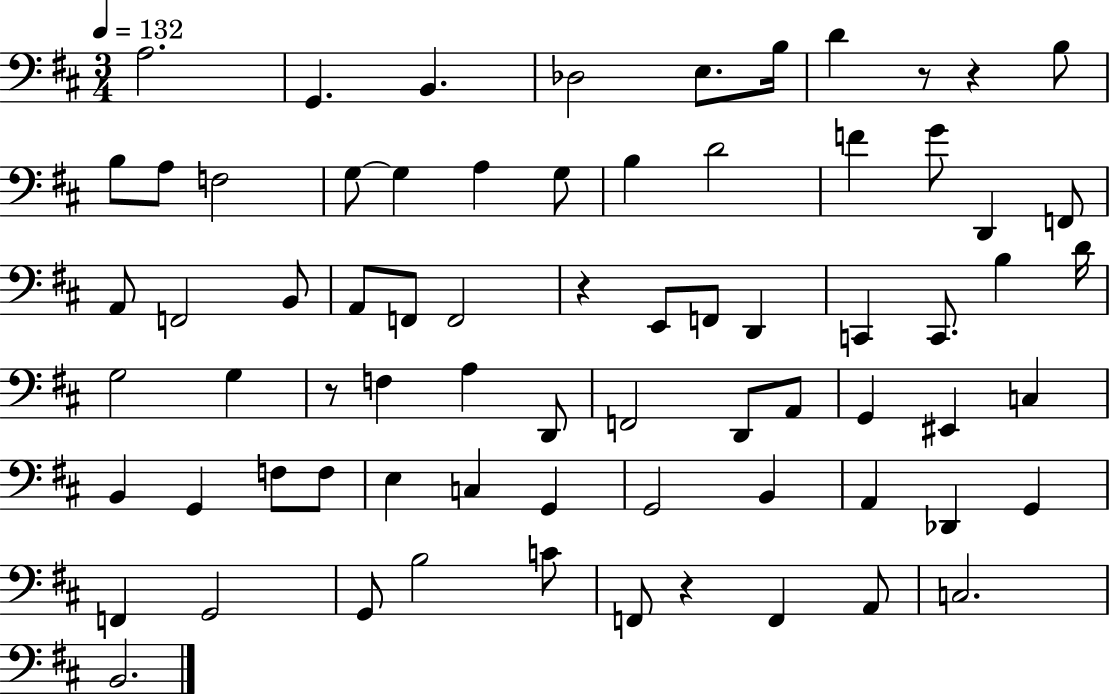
{
  \clef bass
  \numericTimeSignature
  \time 3/4
  \key d \major
  \tempo 4 = 132
  a2. | g,4. b,4. | des2 e8. b16 | d'4 r8 r4 b8 | \break b8 a8 f2 | g8~ g4 a4 g8 | b4 d'2 | f'4 g'8 d,4 f,8 | \break a,8 f,2 b,8 | a,8 f,8 f,2 | r4 e,8 f,8 d,4 | c,4 c,8. b4 d'16 | \break g2 g4 | r8 f4 a4 d,8 | f,2 d,8 a,8 | g,4 eis,4 c4 | \break b,4 g,4 f8 f8 | e4 c4 g,4 | g,2 b,4 | a,4 des,4 g,4 | \break f,4 g,2 | g,8 b2 c'8 | f,8 r4 f,4 a,8 | c2. | \break b,2. | \bar "|."
}